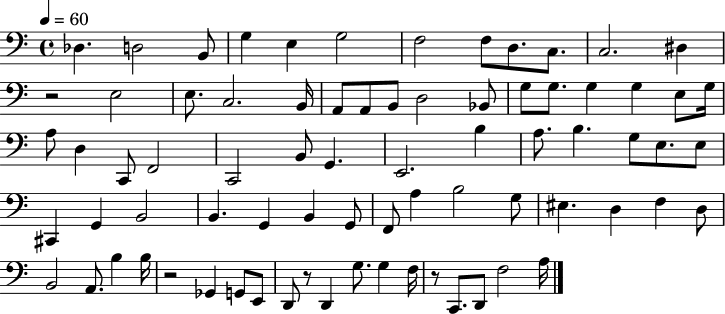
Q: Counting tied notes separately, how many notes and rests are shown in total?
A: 76